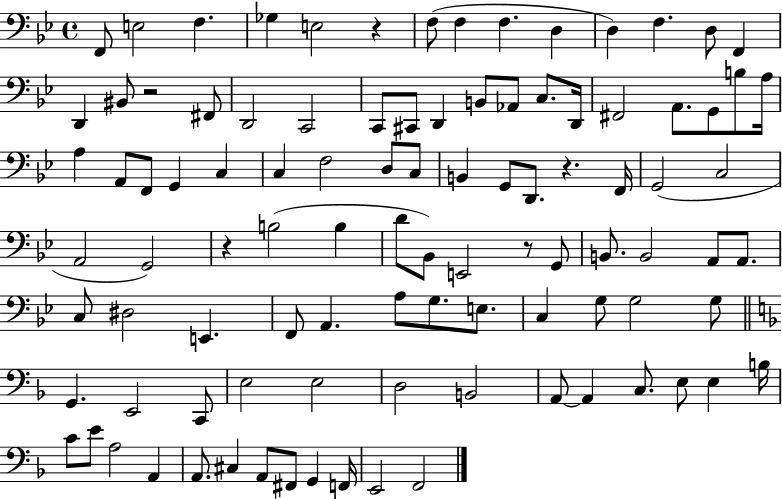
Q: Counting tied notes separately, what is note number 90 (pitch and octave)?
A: F#2